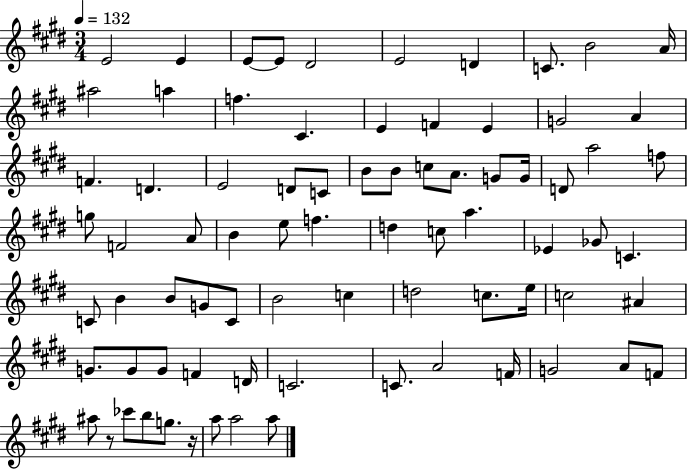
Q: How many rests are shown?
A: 2